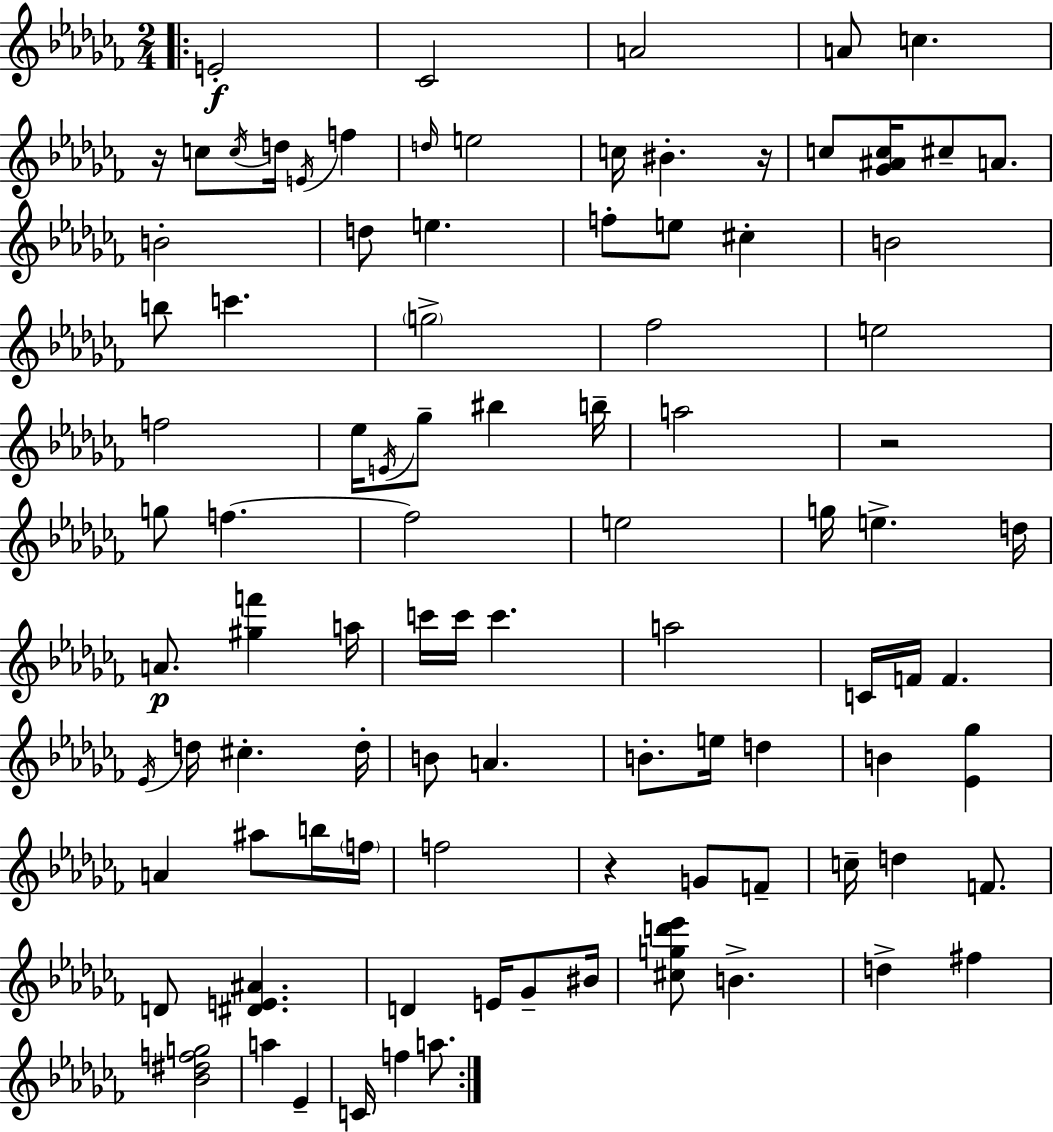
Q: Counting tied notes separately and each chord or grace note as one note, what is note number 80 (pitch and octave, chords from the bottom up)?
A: Gb4